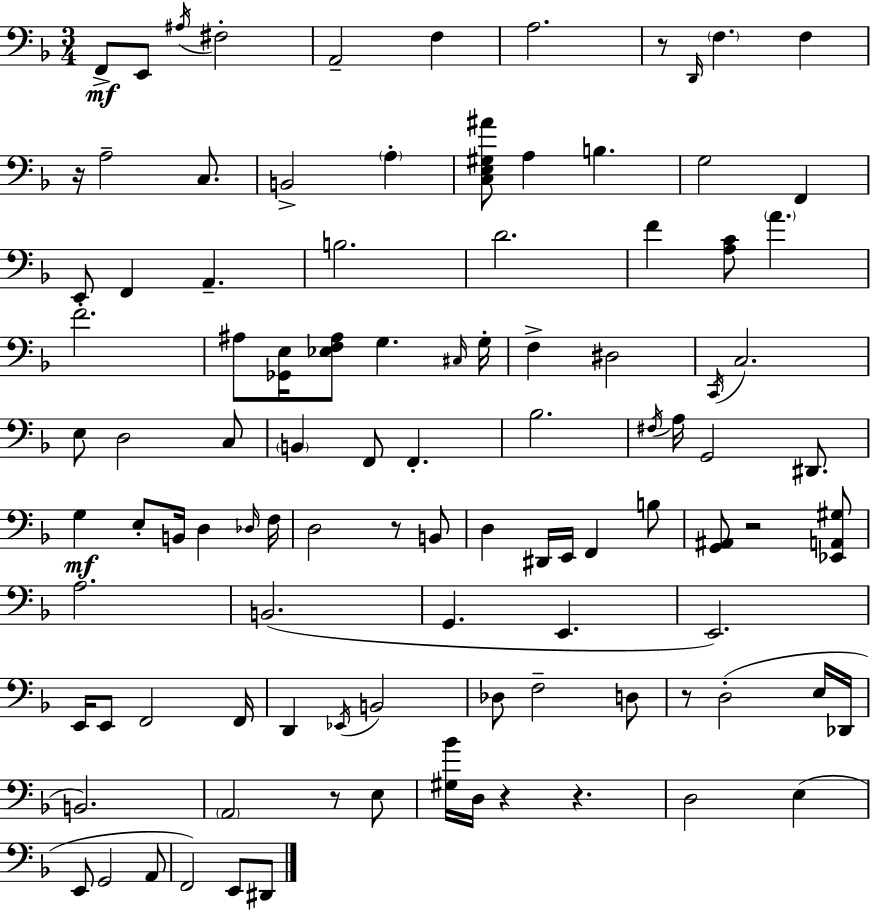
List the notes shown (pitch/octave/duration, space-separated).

F2/e E2/e {A#3/s} F#3/h A2/h F3/q A3/h. R/e {D2/s} F3/q. F3/q R/s A3/h C3/e. B2/h A3/q [C3,E3,G#3,A#4]/e A3/q B3/q. G3/h F2/q E2/e F2/q A2/q. B3/h. D4/h. F4/q [A3,C4]/e A4/q. F4/h. A#3/e [Gb2,E3]/s [Eb3,F3,A#3]/e G3/q. {C#3/s} G3/s F3/q D#3/h {C2/s} C3/h. E3/e D3/h C3/e B2/q F2/e F2/q. Bb3/h. {F#3/s} A3/s G2/h D#2/e. G3/q E3/e B2/s D3/q {Db3/s} F3/s D3/h R/e B2/e D3/q D#2/s E2/s F2/q B3/e [G2,A#2]/e R/h [Eb2,A2,G#3]/e A3/h. B2/h. G2/q. E2/q. E2/h. E2/s E2/e F2/h F2/s D2/q {Eb2/s} B2/h Db3/e F3/h D3/e R/e D3/h E3/s Db2/s B2/h. A2/h R/e E3/e [G#3,Bb4]/s D3/s R/q R/q. D3/h E3/q E2/e G2/h A2/e F2/h E2/e D#2/e